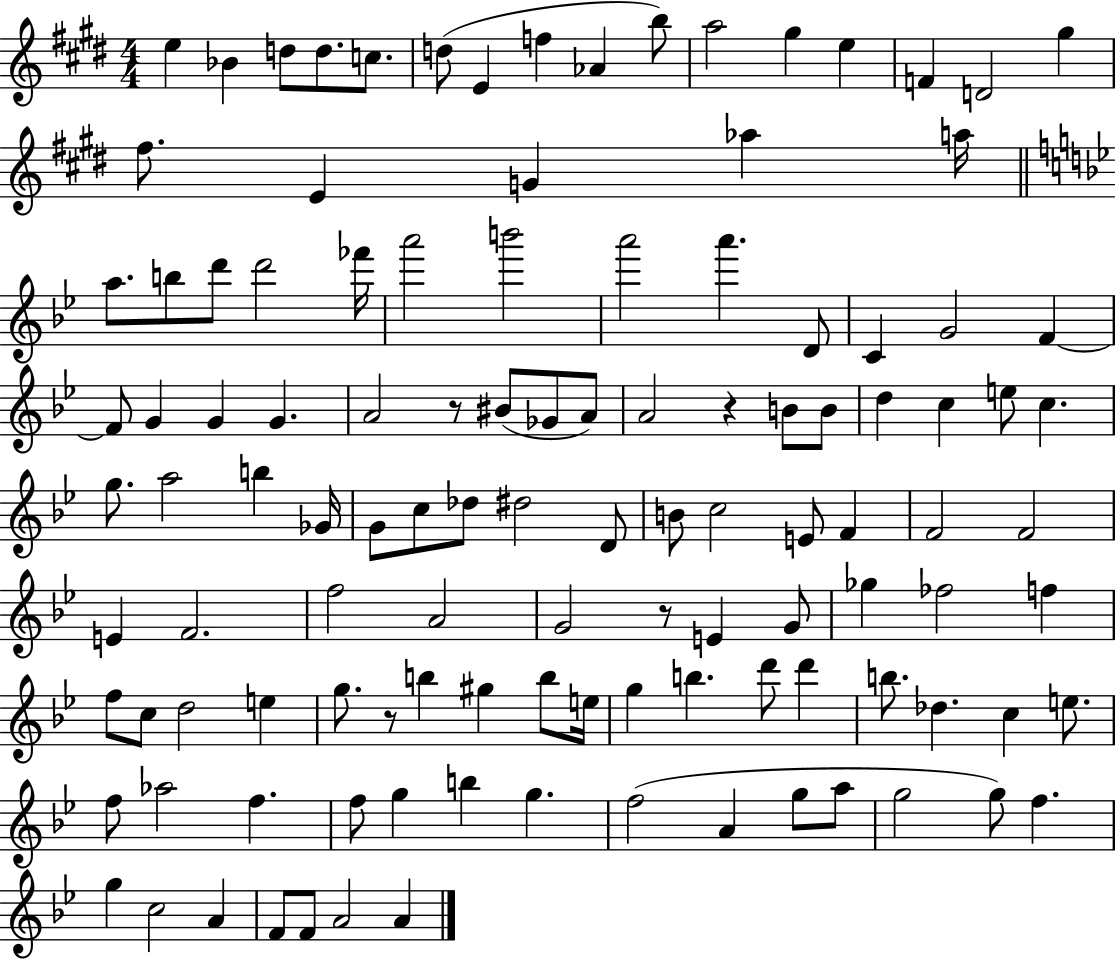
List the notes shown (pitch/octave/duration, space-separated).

E5/q Bb4/q D5/e D5/e. C5/e. D5/e E4/q F5/q Ab4/q B5/e A5/h G#5/q E5/q F4/q D4/h G#5/q F#5/e. E4/q G4/q Ab5/q A5/s A5/e. B5/e D6/e D6/h Fb6/s A6/h B6/h A6/h A6/q. D4/e C4/q G4/h F4/q F4/e G4/q G4/q G4/q. A4/h R/e B#4/e Gb4/e A4/e A4/h R/q B4/e B4/e D5/q C5/q E5/e C5/q. G5/e. A5/h B5/q Gb4/s G4/e C5/e Db5/e D#5/h D4/e B4/e C5/h E4/e F4/q F4/h F4/h E4/q F4/h. F5/h A4/h G4/h R/e E4/q G4/e Gb5/q Fb5/h F5/q F5/e C5/e D5/h E5/q G5/e. R/e B5/q G#5/q B5/e E5/s G5/q B5/q. D6/e D6/q B5/e. Db5/q. C5/q E5/e. F5/e Ab5/h F5/q. F5/e G5/q B5/q G5/q. F5/h A4/q G5/e A5/e G5/h G5/e F5/q. G5/q C5/h A4/q F4/e F4/e A4/h A4/q